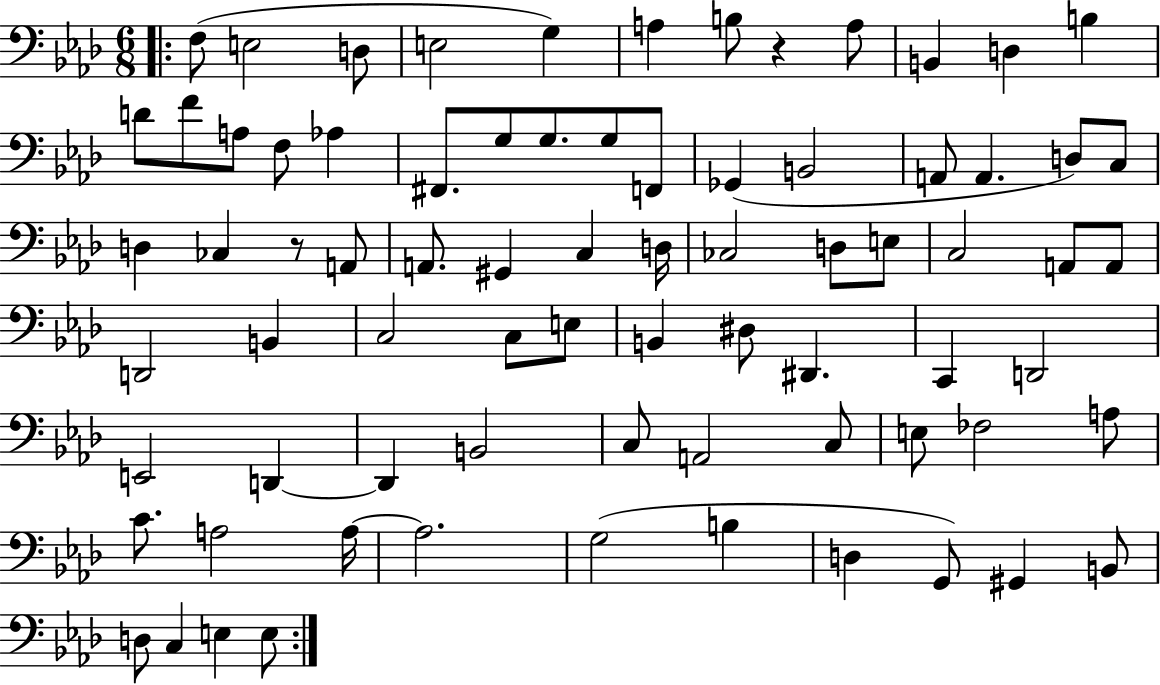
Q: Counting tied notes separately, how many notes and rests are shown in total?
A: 76